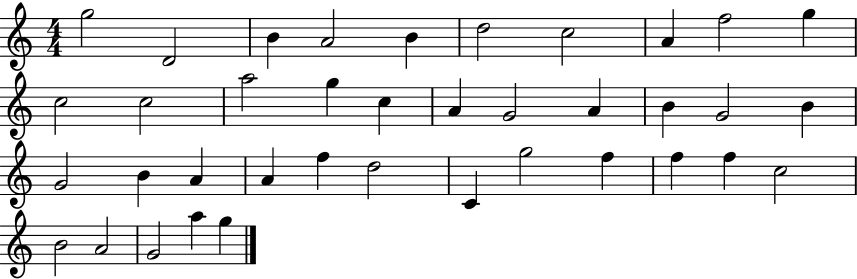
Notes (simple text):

G5/h D4/h B4/q A4/h B4/q D5/h C5/h A4/q F5/h G5/q C5/h C5/h A5/h G5/q C5/q A4/q G4/h A4/q B4/q G4/h B4/q G4/h B4/q A4/q A4/q F5/q D5/h C4/q G5/h F5/q F5/q F5/q C5/h B4/h A4/h G4/h A5/q G5/q